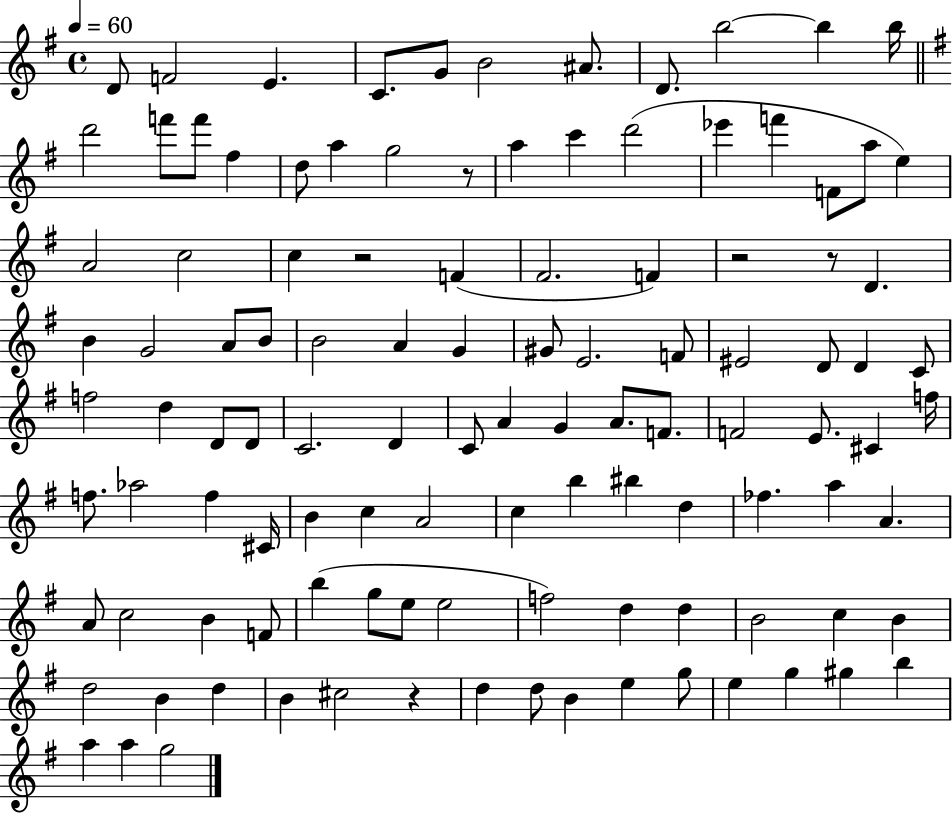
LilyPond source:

{
  \clef treble
  \time 4/4
  \defaultTimeSignature
  \key g \major
  \tempo 4 = 60
  d'8 f'2 e'4. | c'8. g'8 b'2 ais'8. | d'8. b''2~ b''4 b''16 | \bar "||" \break \key g \major d'''2 f'''8 f'''8 fis''4 | d''8 a''4 g''2 r8 | a''4 c'''4 d'''2( | ees'''4 f'''4 f'8 a''8 e''4) | \break a'2 c''2 | c''4 r2 f'4( | fis'2. f'4) | r2 r8 d'4. | \break b'4 g'2 a'8 b'8 | b'2 a'4 g'4 | gis'8 e'2. f'8 | eis'2 d'8 d'4 c'8 | \break f''2 d''4 d'8 d'8 | c'2. d'4 | c'8 a'4 g'4 a'8. f'8. | f'2 e'8. cis'4 f''16 | \break f''8. aes''2 f''4 cis'16 | b'4 c''4 a'2 | c''4 b''4 bis''4 d''4 | fes''4. a''4 a'4. | \break a'8 c''2 b'4 f'8 | b''4( g''8 e''8 e''2 | f''2) d''4 d''4 | b'2 c''4 b'4 | \break d''2 b'4 d''4 | b'4 cis''2 r4 | d''4 d''8 b'4 e''4 g''8 | e''4 g''4 gis''4 b''4 | \break a''4 a''4 g''2 | \bar "|."
}